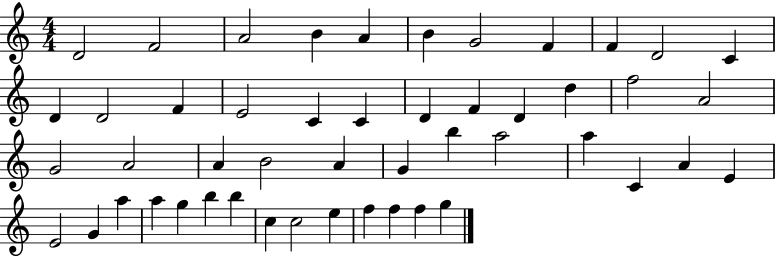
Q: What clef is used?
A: treble